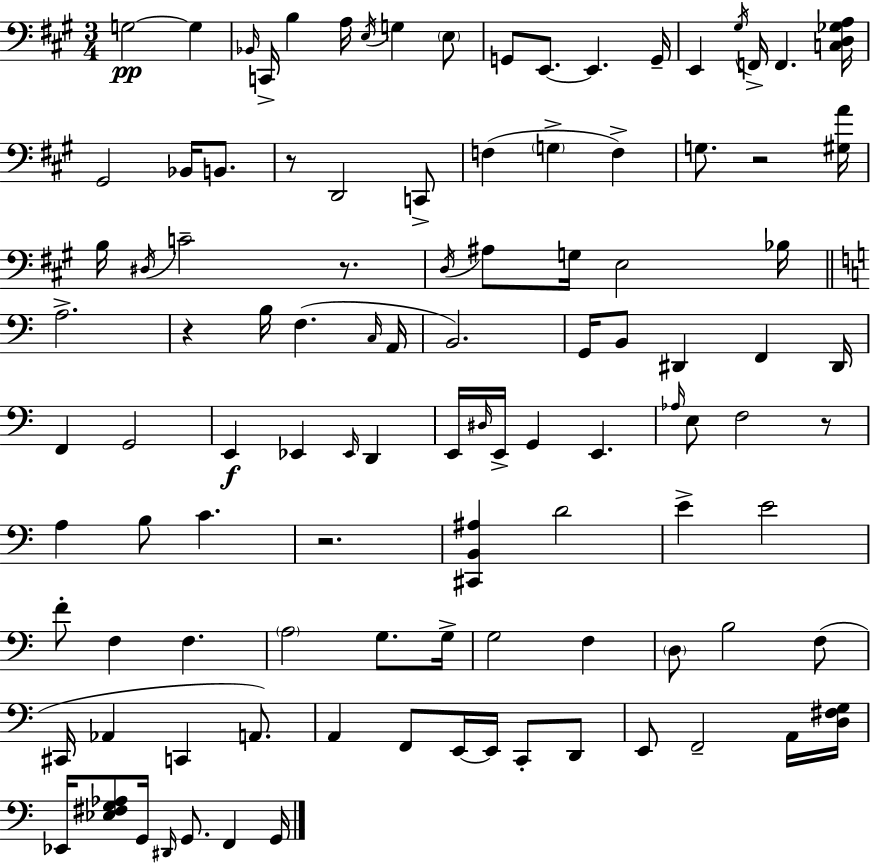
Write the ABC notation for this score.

X:1
T:
M:3/4
L:1/8
K:A clef=bass
!pp!=G,4- =G,2 | {_B,,/2} !accent!=C,,/2 =B,2 A,/2 {/E,/2} =G,2 E, | =G,, E,,3/2- E,,3 !tenuto!=G,,/2 | E,,2 {/G,/2} !accent!=F,,/2 =F,,3 [=C,D,_G,A,]/2 |
G,,4 _B,,/2 =B,,3/2 | z D,,4 !accent!=C,, | (=F,2 !accent!=G,2 !accent!=F,2) | =G,3/2 z4 [^G,A]/2 |
B,/2 {/^D,/2} !tenuto!=C4 z3/2 | {/D,/2} ^A, =G,/2 E,4 _B,/2 ||
K:C clef=bass
!accent!A,6 | z2 B,/2 (F,3 {C,/2} A,,/2 | B,,6) | G,,/2 B,, ^D,,2 F,,2 ^D,,/2 |
F,,2 G,,4 | !f!E,,2 _E,,2 {_E,,/2} D,,2 | E,,/2 {^D,/2} !accent!E,,/2 G,,2 E,,3 | {_A,/2} E, F,4 z |
A,2 B, C3 | z6 | [^C,,B,,^A,]2 D4 | !accent!E2 E4 |
.F F,2 F,3 | A,4 G,3/2 !accent!G,/2 | G,4 F,2 | D, B,4 (F, |
^C,,/2 _A,,2 =C,,2 =A,,3/2) | A,,2 F,, E,,/2- E,,/2 .C,, D,, | E,, !tenuto!F,,4 A,,/2 [D,^F,G,]/2 | _E,,/2 [_E,^F,G,_A,] G,,/2 {^D,,/2} G,,3/2 =F,,2 G,,/2 |]